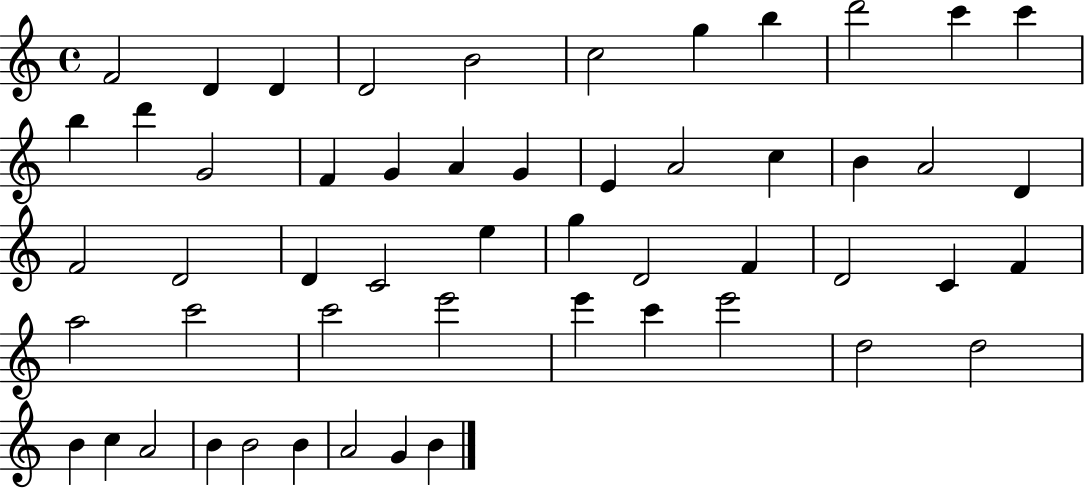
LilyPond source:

{
  \clef treble
  \time 4/4
  \defaultTimeSignature
  \key c \major
  f'2 d'4 d'4 | d'2 b'2 | c''2 g''4 b''4 | d'''2 c'''4 c'''4 | \break b''4 d'''4 g'2 | f'4 g'4 a'4 g'4 | e'4 a'2 c''4 | b'4 a'2 d'4 | \break f'2 d'2 | d'4 c'2 e''4 | g''4 d'2 f'4 | d'2 c'4 f'4 | \break a''2 c'''2 | c'''2 e'''2 | e'''4 c'''4 e'''2 | d''2 d''2 | \break b'4 c''4 a'2 | b'4 b'2 b'4 | a'2 g'4 b'4 | \bar "|."
}